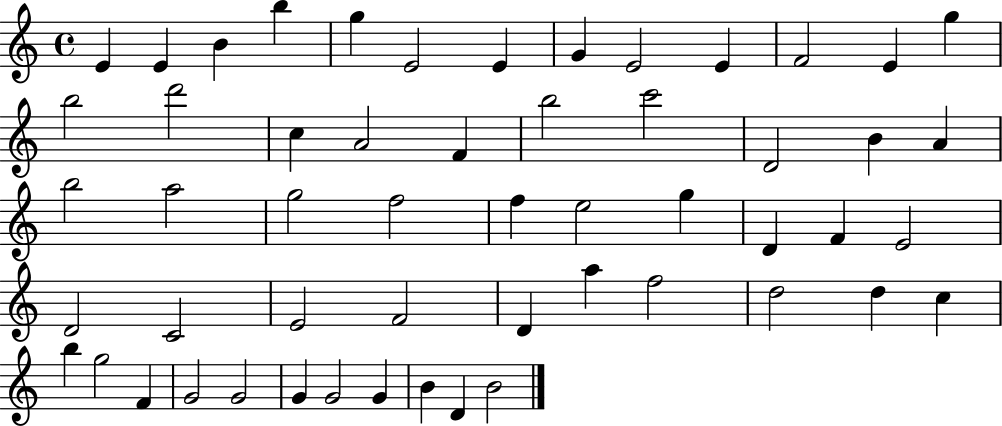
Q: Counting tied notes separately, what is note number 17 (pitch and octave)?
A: A4